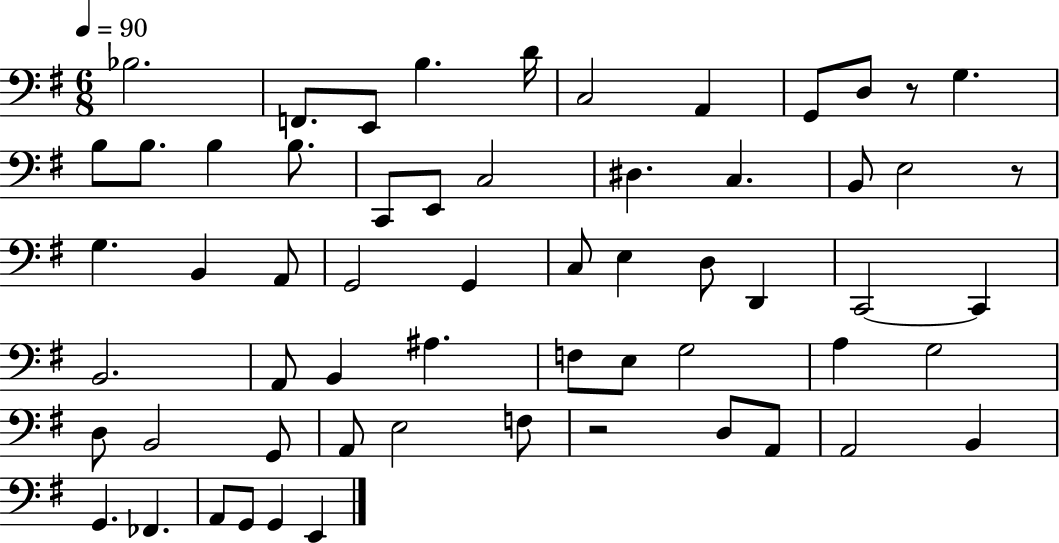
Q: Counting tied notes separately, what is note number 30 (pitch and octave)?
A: D2